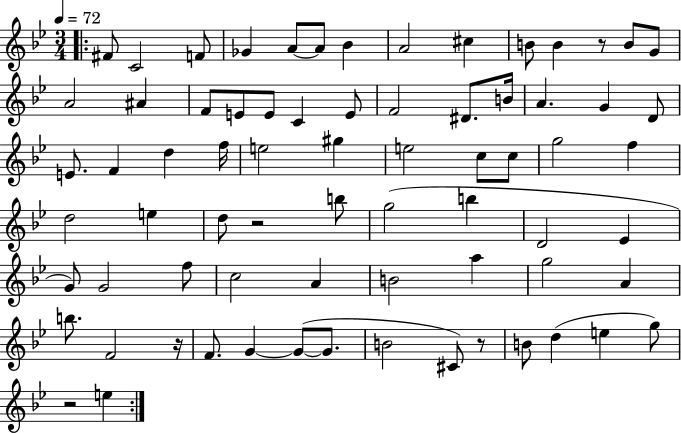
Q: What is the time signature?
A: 3/4